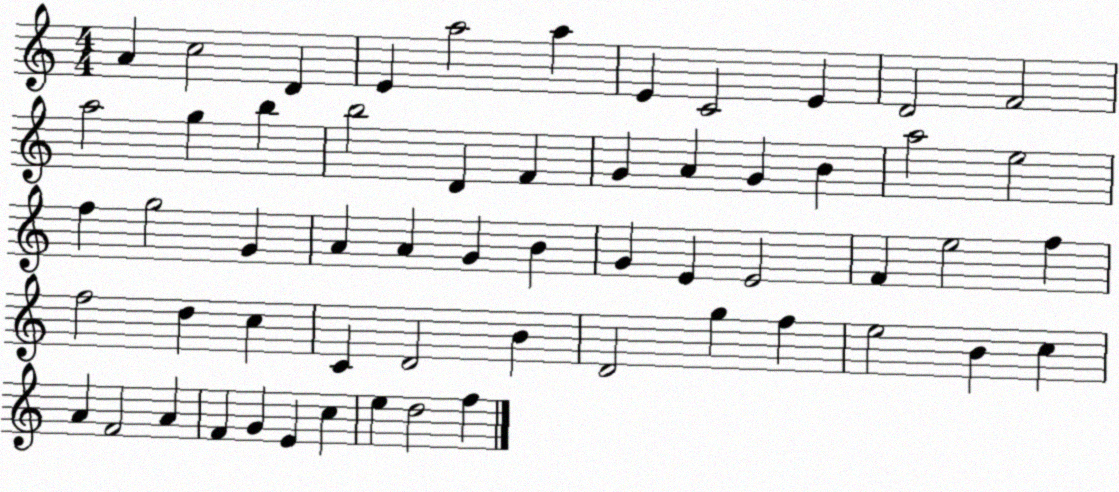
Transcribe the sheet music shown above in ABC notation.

X:1
T:
M:4/4
L:1/8
K:C
A2 c4 D2 | E2 a4 a2 | E2 C4 E2 | D4 F4 |
a4 g2 b2 | b4 D2 F2 | G2 A2 G2 B2 | a4 e4 |
f2 g4 G2 | A2 A2 G2 B2 | G2 E2 E4 | F2 e4 f2 |
f4 d2 c2 | C2 D4 B2 | D4 g2 f2 | e4 B2 c2 |
A2 F4 A2 | F2 G2 E2 c2 | e2 d4 f2 |]